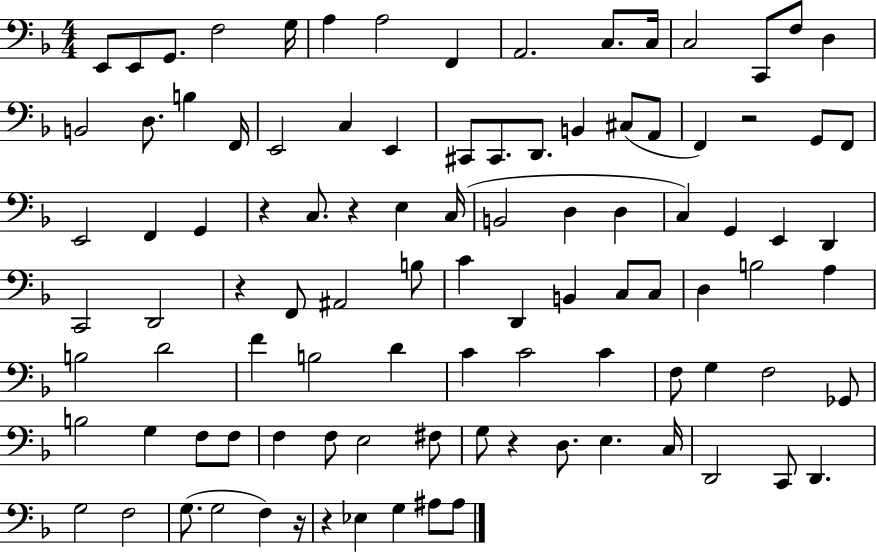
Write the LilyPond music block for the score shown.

{
  \clef bass
  \numericTimeSignature
  \time 4/4
  \key f \major
  e,8 e,8 g,8. f2 g16 | a4 a2 f,4 | a,2. c8. c16 | c2 c,8 f8 d4 | \break b,2 d8. b4 f,16 | e,2 c4 e,4 | cis,8 cis,8. d,8. b,4 cis8( a,8 | f,4) r2 g,8 f,8 | \break e,2 f,4 g,4 | r4 c8. r4 e4 c16( | b,2 d4 d4 | c4) g,4 e,4 d,4 | \break c,2 d,2 | r4 f,8 ais,2 b8 | c'4 d,4 b,4 c8 c8 | d4 b2 a4 | \break b2 d'2 | f'4 b2 d'4 | c'4 c'2 c'4 | f8 g4 f2 ges,8 | \break b2 g4 f8 f8 | f4 f8 e2 fis8 | g8 r4 d8. e4. c16 | d,2 c,8 d,4. | \break g2 f2 | g8.( g2 f4) r16 | r4 ees4 g4 ais8 ais8 | \bar "|."
}